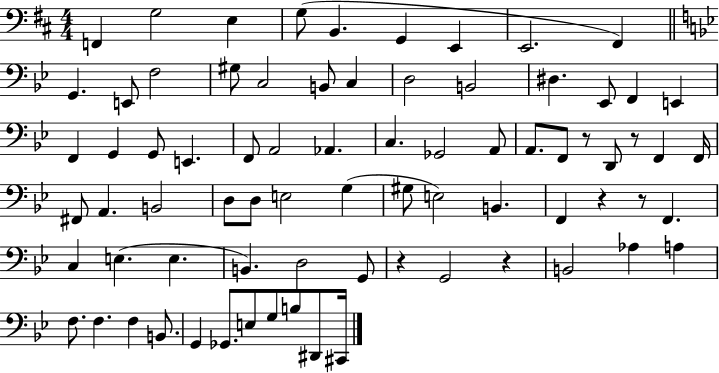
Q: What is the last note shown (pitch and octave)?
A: C#2